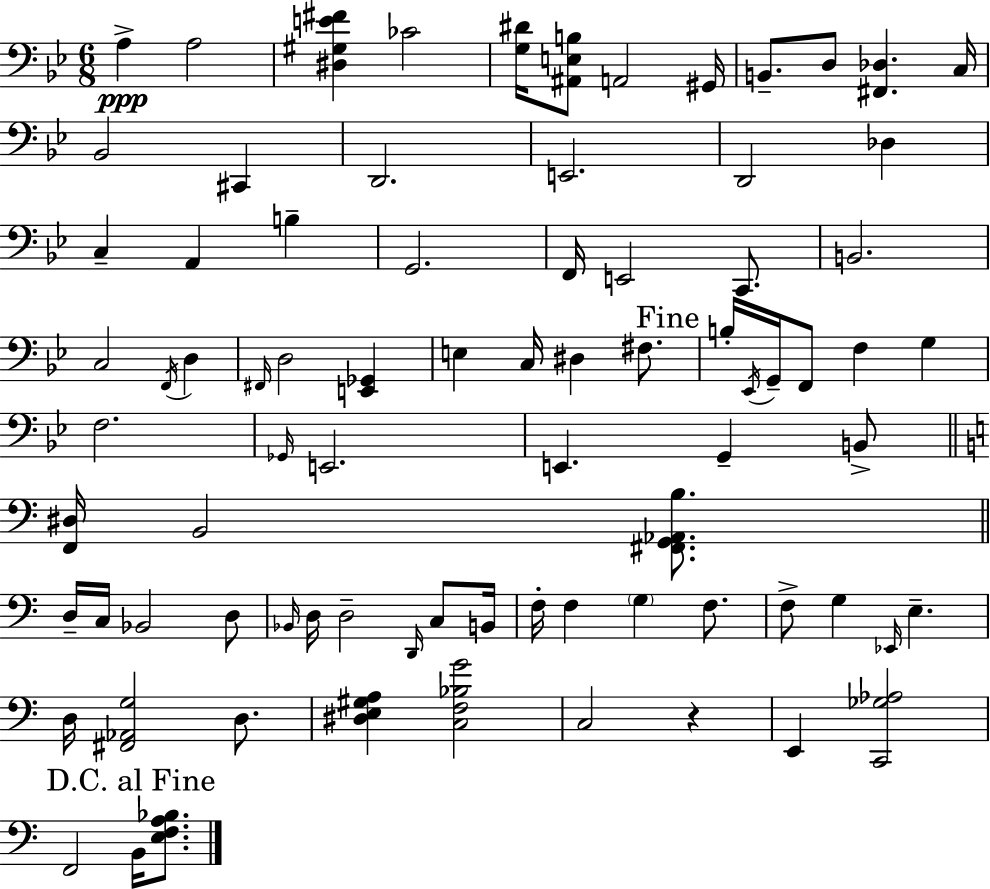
{
  \clef bass
  \numericTimeSignature
  \time 6/8
  \key bes \major
  a4->\ppp a2 | <dis gis e' fis'>4 ces'2 | <g dis'>16 <ais, e b>8 a,2 gis,16 | b,8.-- d8 <fis, des>4. c16 | \break bes,2 cis,4 | d,2. | e,2. | d,2 des4 | \break c4-- a,4 b4-- | g,2. | f,16 e,2 c,8. | b,2. | \break c2 \acciaccatura { f,16 } d4 | \grace { fis,16 } d2 <e, ges,>4 | e4 c16 dis4 fis8. | \once \override Score.RehearsalMark.break-visibility = #begin-of-line-invisible \once \override Score.RehearsalMark.self-alignment-X = #RIGHT \mark "Fine" b16-. \acciaccatura { ees,16 } g,16-- f,8 f4 g4 | \break f2. | \grace { ges,16 } e,2. | e,4. g,4-- b,8-> | \bar "||" \break \key c \major <f, dis>16 b,2 <fis, g, aes, b>8. | \bar "||" \break \key c \major d16-- c16 bes,2 d8 | \grace { bes,16 } d16 d2-- \grace { d,16 } c8 b,16 | f16-. f4 \parenthesize g4 f8. | f8-> g4 \grace { ees,16 } e4.-- | \break d16 <fis, aes, g>2 d8. | <dis e gis a>4 <c f bes g'>2 | c2 r4 | e,4 <c, ges aes>2 | \break f,2 b,16 <e f a bes>8. | \once \override Score.RehearsalMark.break-visibility = #begin-of-line-invisible \once \override Score.RehearsalMark.self-alignment-X = #RIGHT \mark "D.C. al Fine" \bar "|."
}